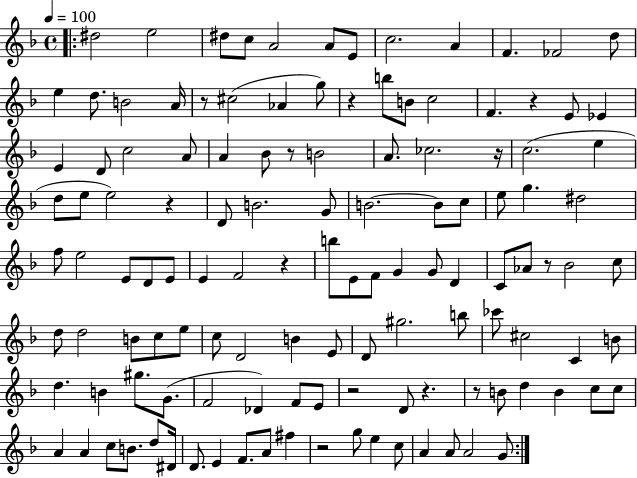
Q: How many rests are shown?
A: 12